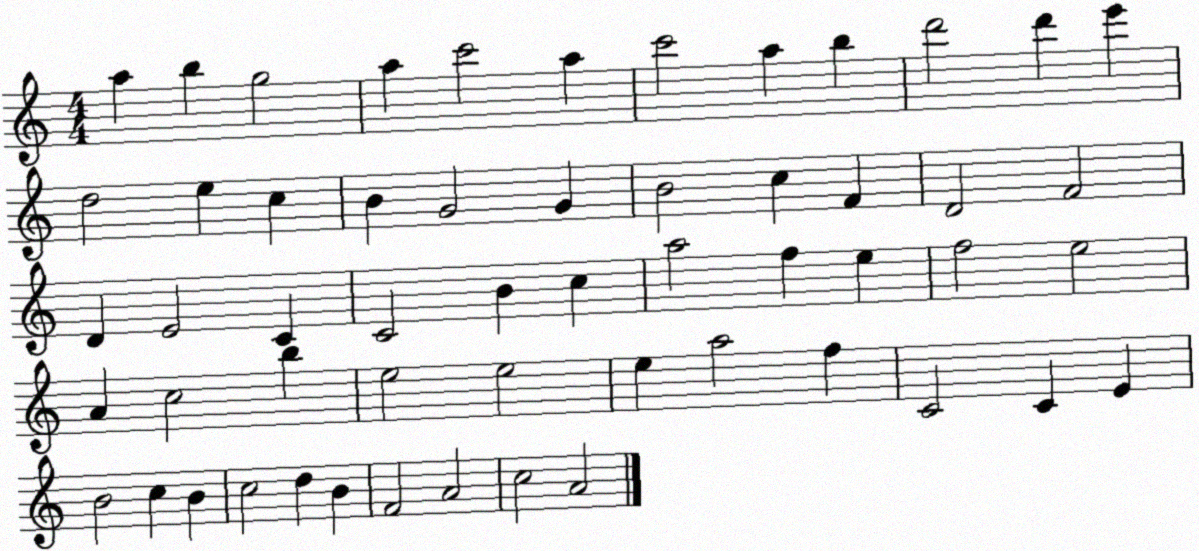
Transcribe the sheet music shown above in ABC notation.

X:1
T:
M:4/4
L:1/8
K:C
a2 b2 g4 | a2 c'4 a2 | c'4 a2 b2 | d'4 d'2 e'2 |
d4 e2 c2 | B2 G4 G2 | B4 c2 F2 | D4 F4 |
D2 E4 C2 | C4 B2 c2 | a4 f2 e2 | f4 e4 |
A2 c4 b2 | e4 e4 | e2 a4 f2 | C4 C2 E2 |
B4 c2 B2 | c4 d2 B2 | F4 A4 | c4 A4 |]